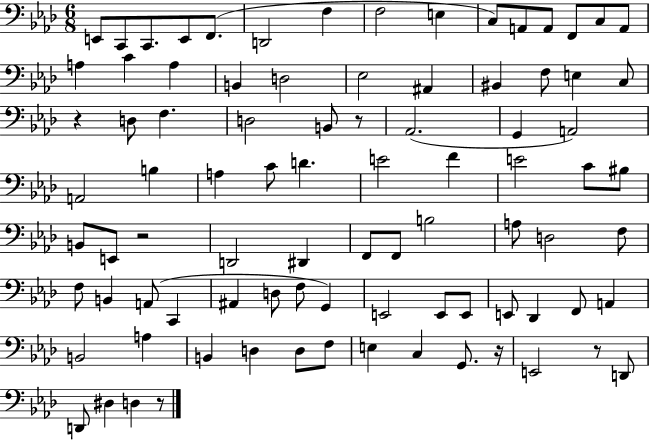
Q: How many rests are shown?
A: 6